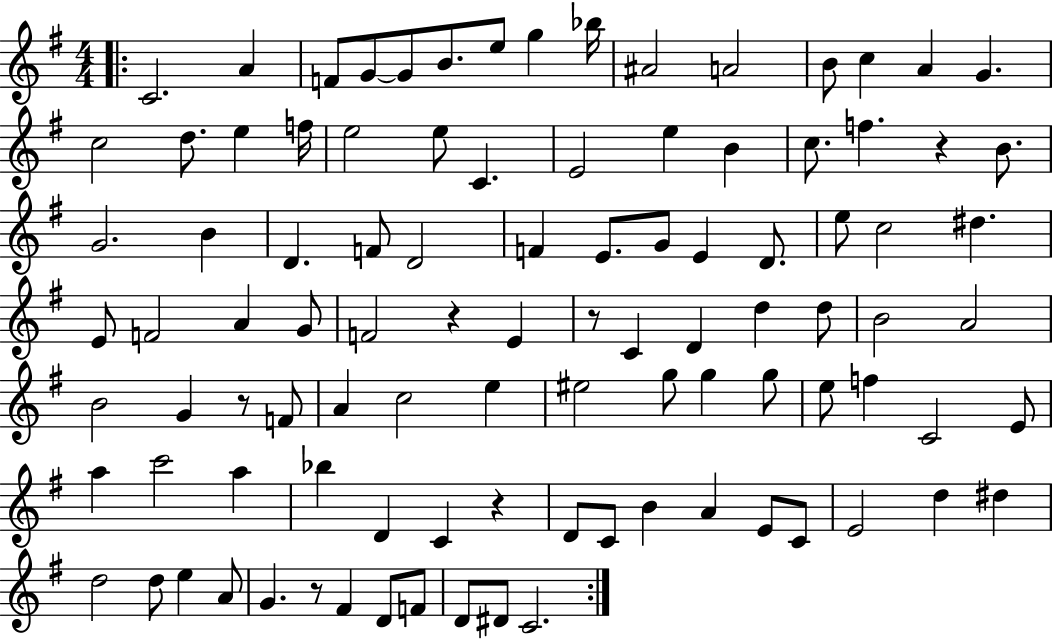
C4/h. A4/q F4/e G4/e G4/e B4/e. E5/e G5/q Bb5/s A#4/h A4/h B4/e C5/q A4/q G4/q. C5/h D5/e. E5/q F5/s E5/h E5/e C4/q. E4/h E5/q B4/q C5/e. F5/q. R/q B4/e. G4/h. B4/q D4/q. F4/e D4/h F4/q E4/e. G4/e E4/q D4/e. E5/e C5/h D#5/q. E4/e F4/h A4/q G4/e F4/h R/q E4/q R/e C4/q D4/q D5/q D5/e B4/h A4/h B4/h G4/q R/e F4/e A4/q C5/h E5/q E#5/h G5/e G5/q G5/e E5/e F5/q C4/h E4/e A5/q C6/h A5/q Bb5/q D4/q C4/q R/q D4/e C4/e B4/q A4/q E4/e C4/e E4/h D5/q D#5/q D5/h D5/e E5/q A4/e G4/q. R/e F#4/q D4/e F4/e D4/e D#4/e C4/h.